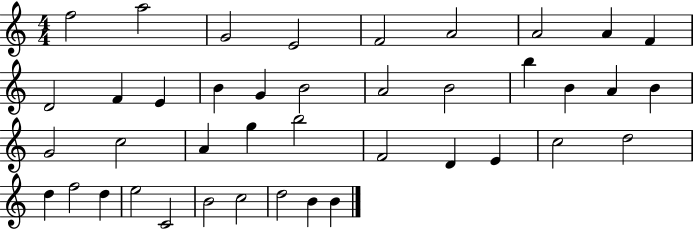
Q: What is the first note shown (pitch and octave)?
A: F5